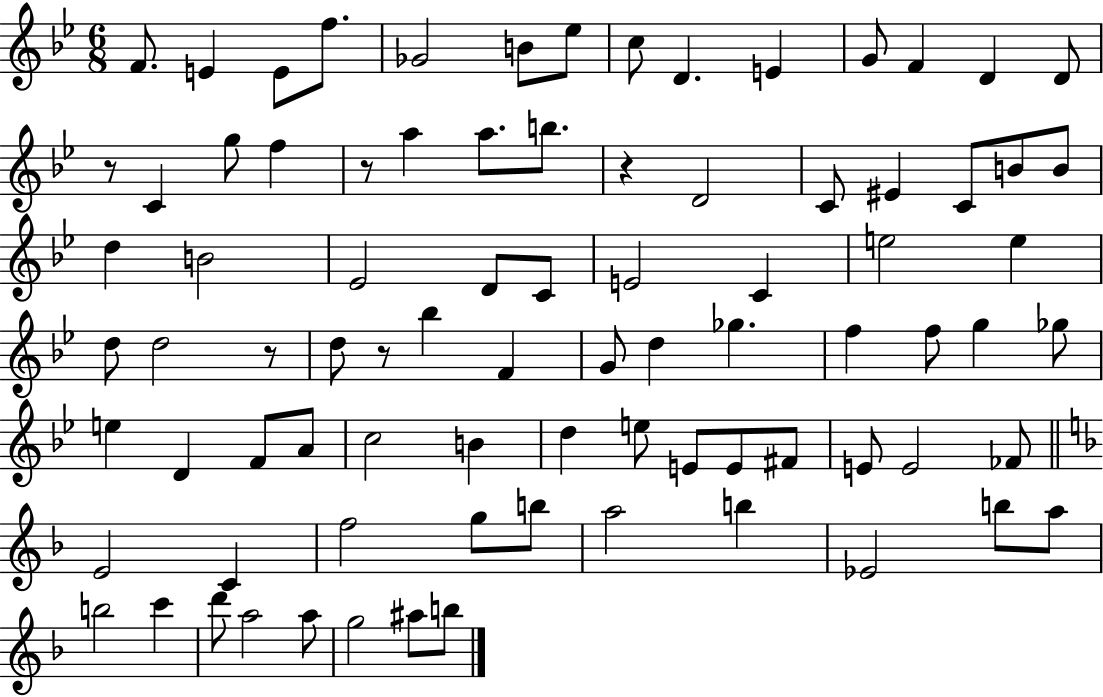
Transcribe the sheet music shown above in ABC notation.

X:1
T:
M:6/8
L:1/8
K:Bb
F3/2 =E2 =E f3/2 | _G4 =B e | c D3 =E2 | G F2 D2 D |
z C2 g f2 | z a2 a3/2 =b3/2 | z2 D4 | C ^E2 C =B =B |
d2 =B4 | E4 D C | =E4 C2 | =e4 =e2 |
d d4 z | d z b2 F2 | G d2 _g3 | f2 f g2 _g |
=e2 D2 F A | c4 =B2 | d2 =e =E =E ^F | =E =E4 _F ||
K:F
E4 C2 | f4 g =b | a4 =b2 | _E4 =b a |
=b4 c'2 | d' a4 a | g4 ^a =b |]